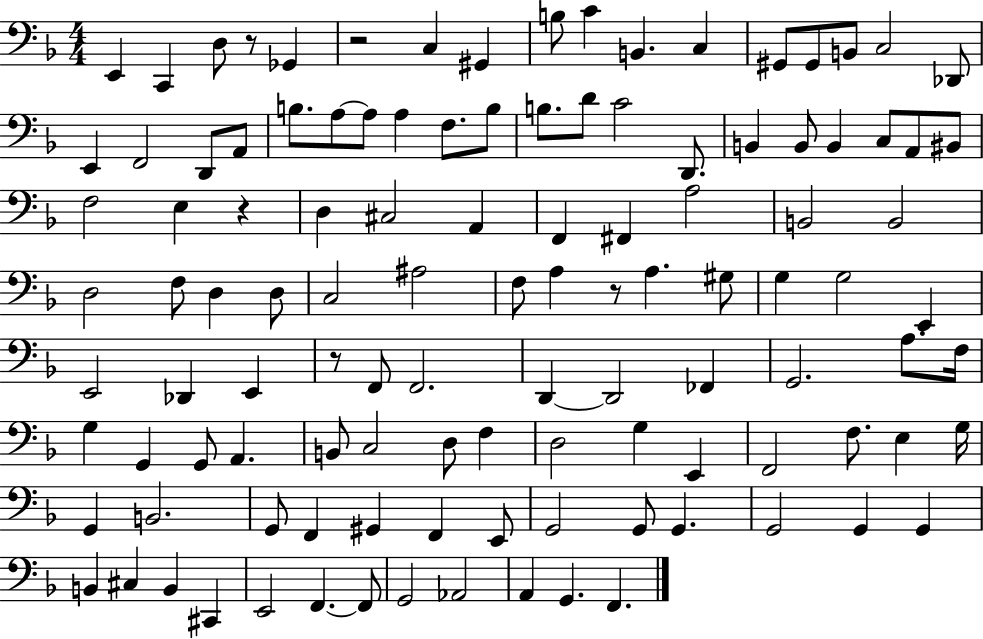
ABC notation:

X:1
T:
M:4/4
L:1/8
K:F clef=bass
E,,2 C,,2 D, z _G,,2 | z4 C,2 ^G,,2 | =B, C2 =B,,3 C,2 | ^G,, ^G,, =B,, C,4 _D,, |
E,,2 F,,4 D,, A,, | =B,3/2 A,- A, A,2 F,3/2 =B, | =B,3/2 D C4 D,,3/2 | =B,,2 =B,, =B,,2 C, A,, ^B,, |
F,4 E,2 z2 | D,2 ^C,4 A,,2 | F,,2 ^F,,2 A,4 | =B,,4 =B,,4 |
D,4 F, D,2 D, | C,4 ^A,4 | F, A,2 z A,3 ^G, | G,2 G,4 E,,2 |
E,,4 _D,,2 E,,2 | z F,, F,,6 | D,,2- D,,4 _F,,2 | G,,6 A,3/2 F,/2 |
G,2 G,,2 G,, A,,3 | =B,, C,4 D, F,2 | D,4 G,2 E,,2 | F,,4 F,3/2 E,2 G,/2 |
G,,2 =B,,6 | G,, F,,2 ^G,,2 F,,2 E,, | G,,4 G,, G,,3 | G,,4 G,,2 G,,2 |
=B,,2 ^C,2 =B,,2 ^C,,2 | E,,4 F,,3- F,, | G,,4 _A,,4 | A,,2 G,,3 F,,3 |]